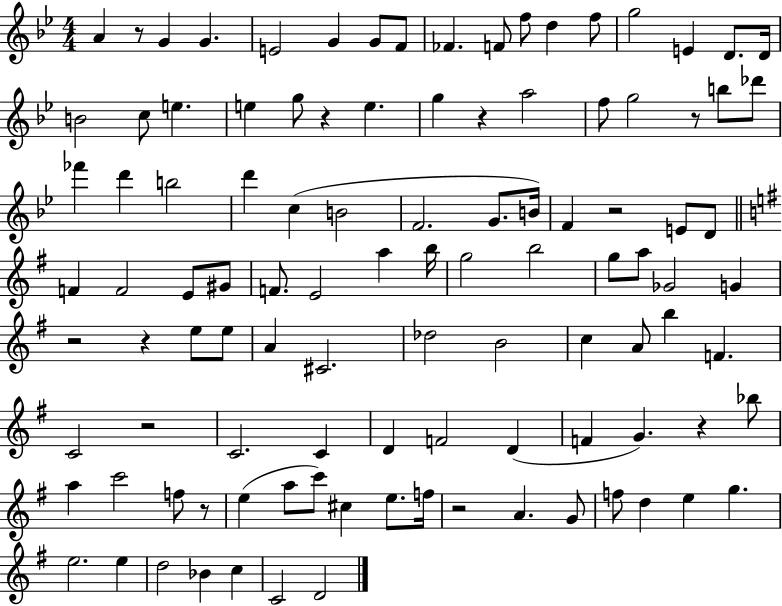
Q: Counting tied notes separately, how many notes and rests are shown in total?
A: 106